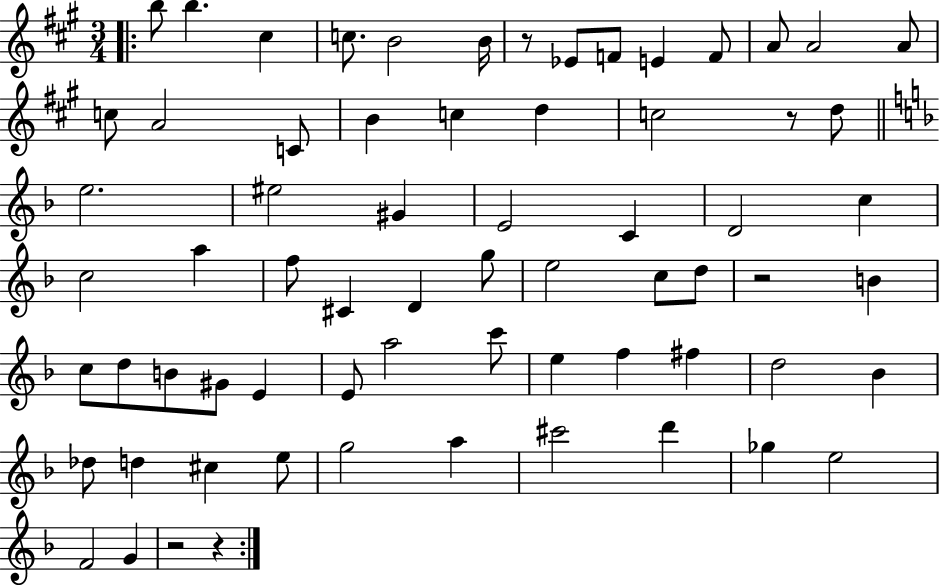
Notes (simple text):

B5/e B5/q. C#5/q C5/e. B4/h B4/s R/e Eb4/e F4/e E4/q F4/e A4/e A4/h A4/e C5/e A4/h C4/e B4/q C5/q D5/q C5/h R/e D5/e E5/h. E#5/h G#4/q E4/h C4/q D4/h C5/q C5/h A5/q F5/e C#4/q D4/q G5/e E5/h C5/e D5/e R/h B4/q C5/e D5/e B4/e G#4/e E4/q E4/e A5/h C6/e E5/q F5/q F#5/q D5/h Bb4/q Db5/e D5/q C#5/q E5/e G5/h A5/q C#6/h D6/q Gb5/q E5/h F4/h G4/q R/h R/q